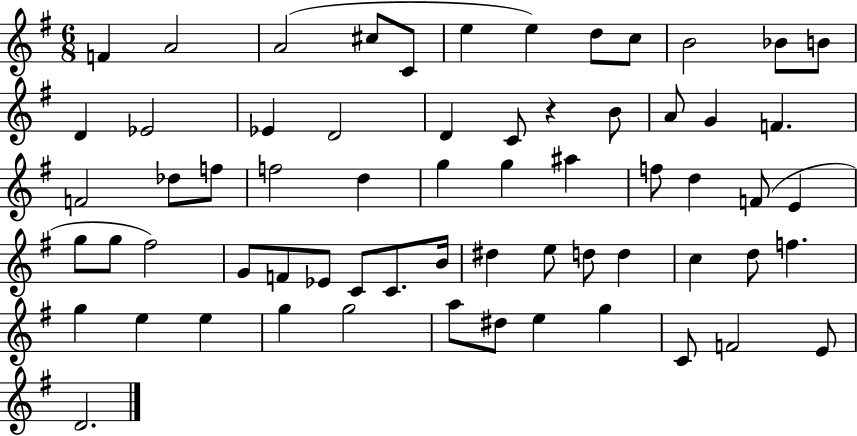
F4/q A4/h A4/h C#5/e C4/e E5/q E5/q D5/e C5/e B4/h Bb4/e B4/e D4/q Eb4/h Eb4/q D4/h D4/q C4/e R/q B4/e A4/e G4/q F4/q. F4/h Db5/e F5/e F5/h D5/q G5/q G5/q A#5/q F5/e D5/q F4/e E4/q G5/e G5/e F#5/h G4/e F4/e Eb4/e C4/e C4/e. B4/s D#5/q E5/e D5/e D5/q C5/q D5/e F5/q. G5/q E5/q E5/q G5/q G5/h A5/e D#5/e E5/q G5/q C4/e F4/h E4/e D4/h.